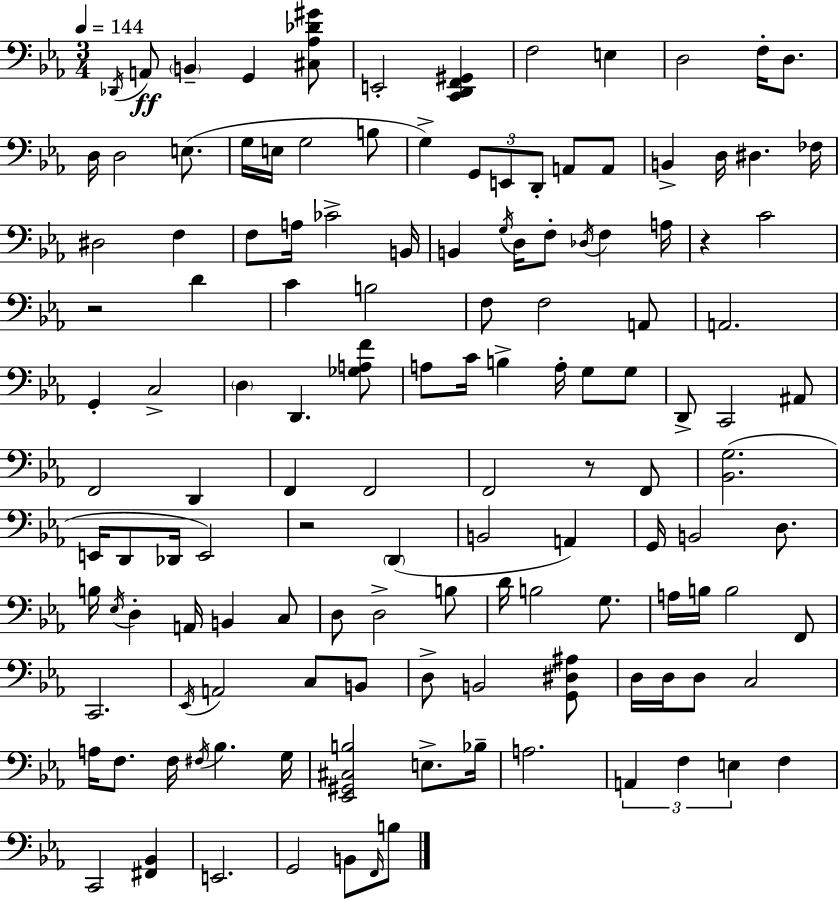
X:1
T:
M:3/4
L:1/8
Q:1/4=144
K:Cm clef=bass
{/_D,,/2} !ff!=A,, !tenuto!=B,,2 G,,2 [^C,_A,_D^G] | .=E,,4 [C,,D,,F,,^G,,]2 | F,4 =E,2 | D,4 .F,/2 D,3/2 |
D,/2 D,4 (=E,3/2 | G,/2 =E,/2 G,4 =B, | !accent!G,2) (3G,, =E,, .D,, =A,, =A,, | !accent!=B,,2 D,/2 ^D,3 _F,/2 |
^D,4 F,2 | F, =A,/2 !accent!_C4 =B,,/2 | =B,,2 {/G,/2} D,/2 .F, {/_D,/2} F,2 =A,/2 | z2 C4 |
z4 D2 | C2 =B,4 | F, F,4 =A,, | =A,,6 |
.G,,2 !accent!C,4 | D,2 D,,3 [_G,=A,F] | =A, C/2 !accent!=B,2 .=A,/2 G, G, | !accent!D,, C,,4 ^A,, |
F,,4 D,,2 | F,,2 F,,4 | F,,4 z F,, | ([B,,G,]6 |
=E,,/2 D,, _D,,/2 =E,,4) | z4 (D,,2 | =B,,4 =A,,2) | G,,/2 =B,,4 D,3/2 |
=B,/2 {/E,/2} .D,2 =A,,/2 =B,,2 C, | D, !accent!D,4 =B, | D/2 =B,4 G,3/2 | =A,/2 =B,/2 =B,4 F,, |
C,,6 | {/E,,/2} =A,,4 C, =B,, | !accent!D, =B,,4 [G,,^D,^A,] | D,/2 D,/2 D, C,4 |
=A,/2 F,3/2 F,/2 {/^F,/2} B,3 G,/2 | [E,,^G,,^C,=B,]4 !accent!=E,3/2 !tenuto!_B,/2 | =A,6 | (3=A,,2 F,2 =E,2 F,2 |
C,,4 [^F,,B,,]2 | =E,,6 | G,,4 =B,, {F,,/2} =B, |]